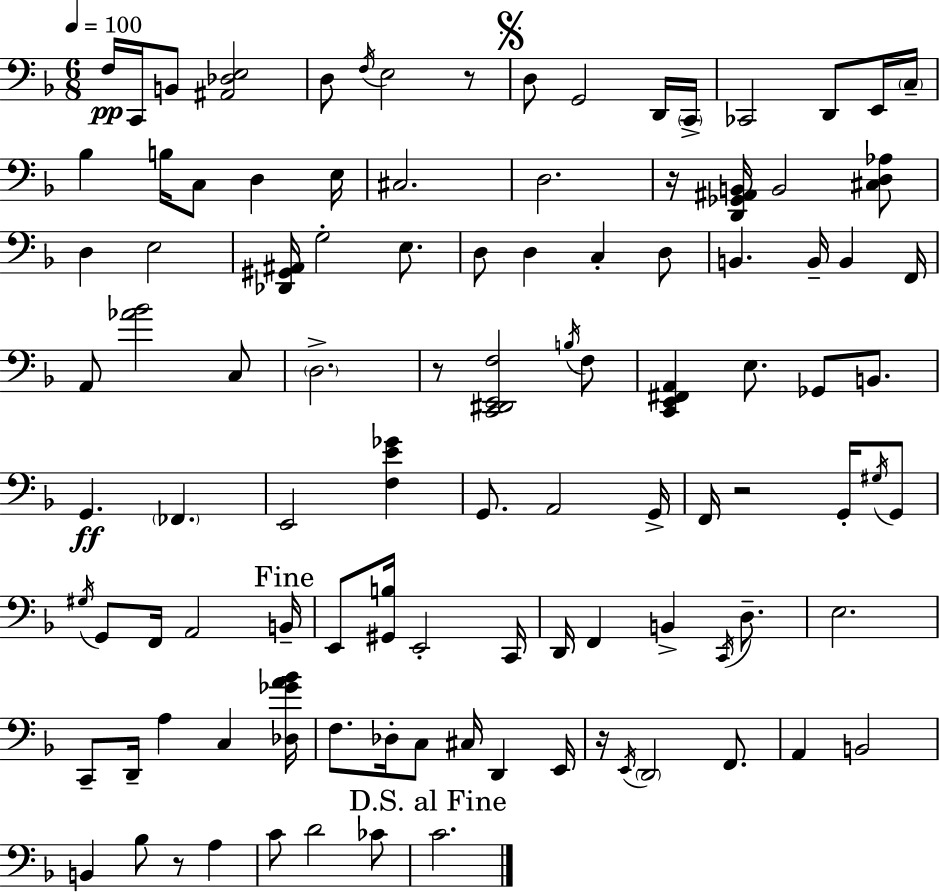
{
  \clef bass
  \numericTimeSignature
  \time 6/8
  \key f \major
  \tempo 4 = 100
  f16\pp c,16 b,8 <ais, des e>2 | d8 \acciaccatura { f16 } e2 r8 | \mark \markup { \musicglyph "scripts.segno" } d8 g,2 d,16 \parenthesize c,16-> | ces,2 d,8 e,16 \parenthesize c16-- | \break bes4 b16 c8 d4 e16 | cis2. | d2. | r16 <d, ges, ais, b,>16 b,2 <cis d aes>8 | \break d4 e2 | <des, gis, ais,>16 g2-. e8. | d8 d4 c4-. d8 | b,4. b,16-- b,4 f,16 | \break a,8 <aes' bes'>2 c8 | \parenthesize d2.-> | r8 <c, dis, e, f>2 \acciaccatura { b16 } f8 | <c, e, fis, a,>4 e8. ges,8 b,8. | \break g,4.\ff \parenthesize fes,4. | e,2 <f e' ges'>4 | g,8. a,2 g,16-> | f,16 r2 g,16-. \acciaccatura { gis16 } g,8 | \break \acciaccatura { gis16 } g,8 f,16 a,2 b,16-- | \once \override Score.RehearsalMark.break-visibility = #begin-of-line-invisible \once \override Score.RehearsalMark.self-alignment-X = #RIGHT \mark "Fine" e,8 <gis, b>16 e,2-. c,16 | d,16 f,4 b,4-> \acciaccatura { c,16 } d8.-- | e2. | \break c,8-- d,16-- a4 c4 <des ges' a' bes'>16 | f8. des16-. c8 cis16 d,4 e,16 | r16 \acciaccatura { e,16 } \parenthesize d,2 f,8. | a,4 b,2 | \break b,4 bes8 r8 a4 | c'8 d'2 ces'8 | c'2. | \once \override Score.RehearsalMark.break-visibility = #begin-of-line-invisible \once \override Score.RehearsalMark.self-alignment-X = #RIGHT \mark "D.S. al Fine" \bar "|."
}